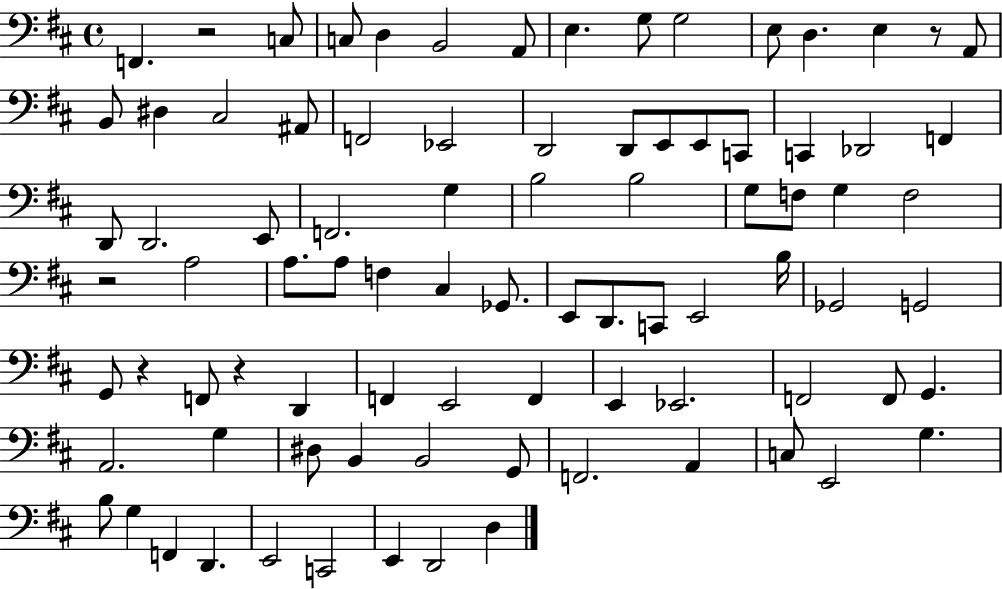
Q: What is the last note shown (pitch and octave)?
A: D3